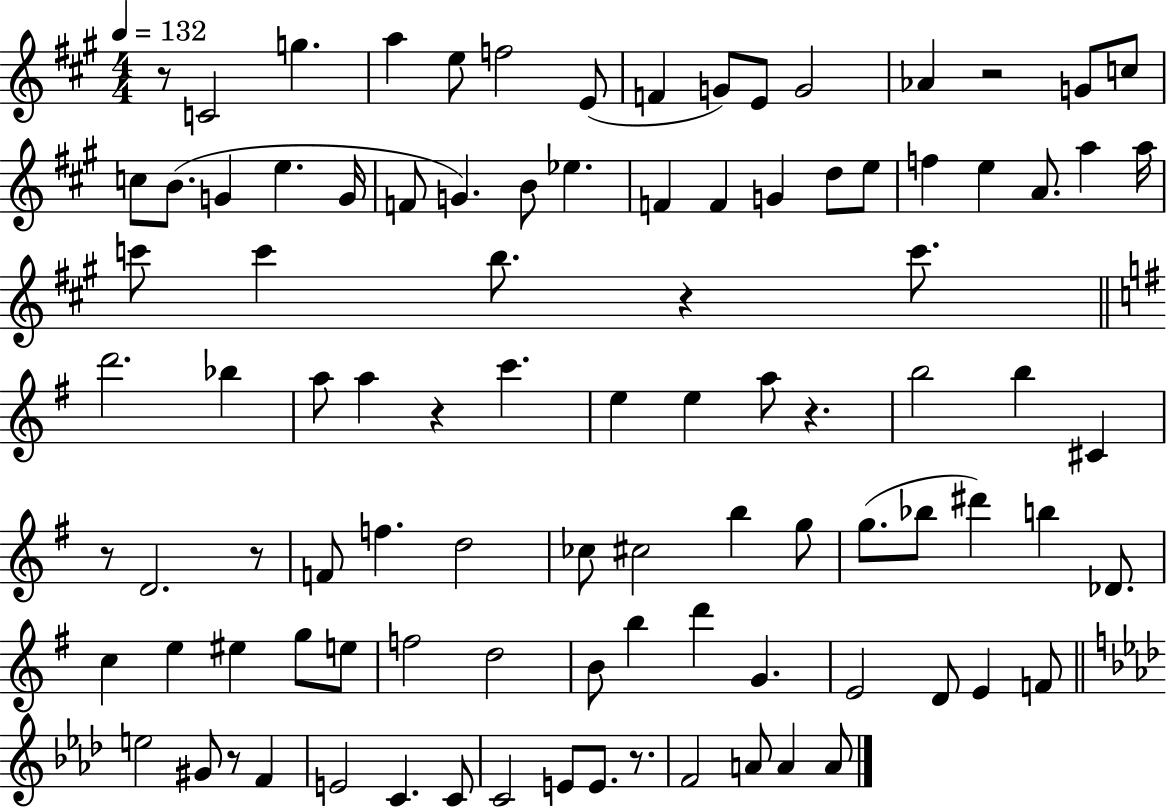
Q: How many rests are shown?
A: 9